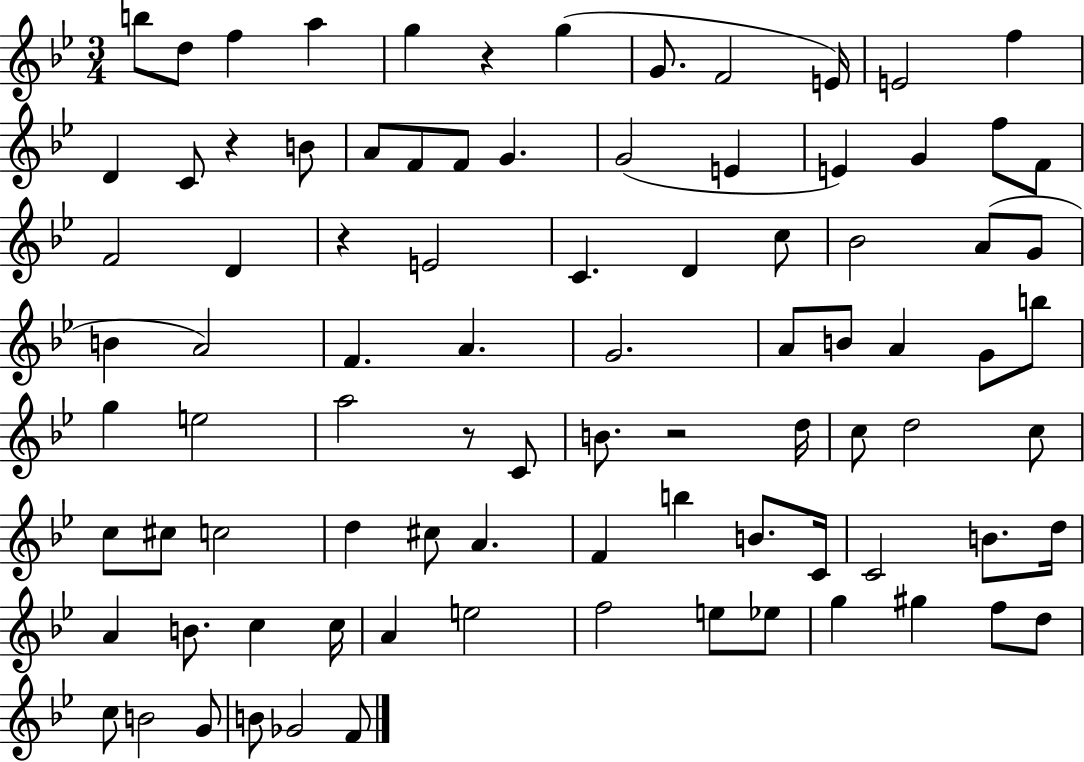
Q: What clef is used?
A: treble